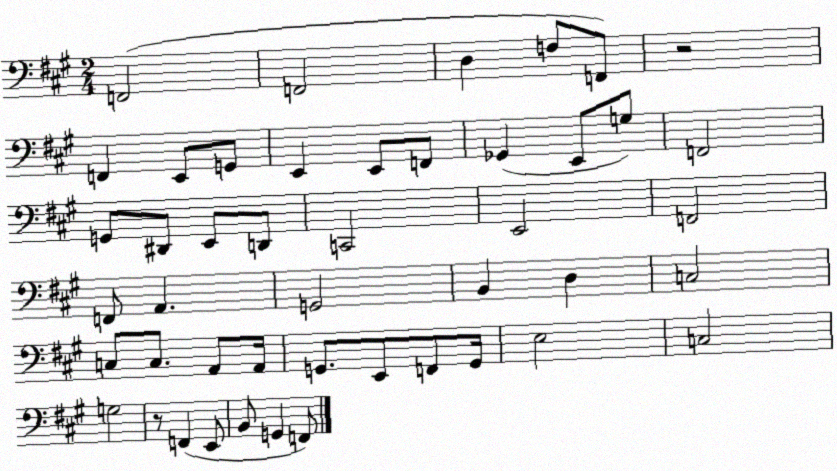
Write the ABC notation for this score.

X:1
T:
M:2/4
L:1/8
K:A clef=bass
(=F,,4 | =F,,4 | D,2 =F, =F,,) | z4 |
=F,,2 E,, =G,, | E,,2 E,, =F,, | (_G,,2 E,, =G,) | =F,,4 |
=G,, ^D,, E,, =D,, | =C,,4 | E,,4 | =F,,4 |
=F,, A,,3 | =G,,4 | B,,2 D,2 | =C,4 |
=C, =C,3/2 A,, A,,/2 | =G,,3/2 E,, =F,, =G,,/2 | E,4 | =C,4 |
=G,4 | z (=F,,2 E,, | B,, =G,,2 =F,,) |]